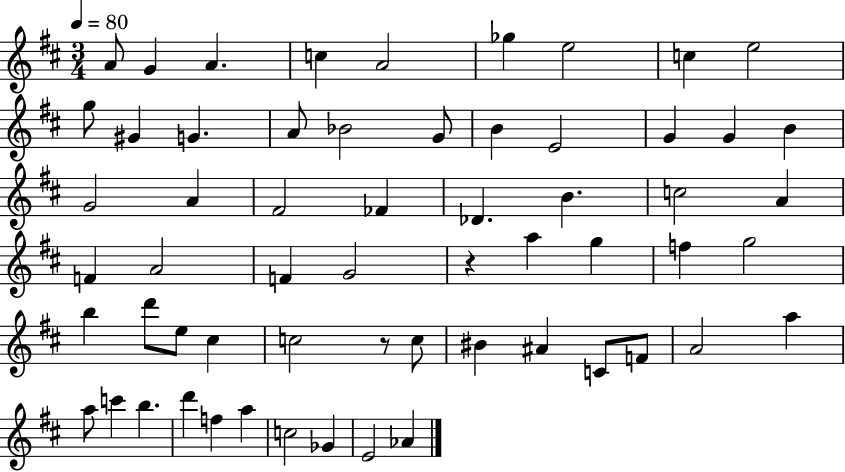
X:1
T:
M:3/4
L:1/8
Q:1/4=80
K:D
A G2 A3 | =c2 A4 | _g2 e4 | =c2 e4 |
g ^G2 =G3 | A _B4 G | B2 E4 | G2 G2 B2 |
G4 A2 | F4 _F2 | _D3 B3 | =c4 A2 |
=F2 A4 | =F2 G4 | z2 a2 g2 | =f2 g4 |
b2 d' e c2 | =c4 z =c | ^B2 ^A2 =C =F | A4 a2 |
a =c'2 b3 | d'2 =f2 a2 | =c4 _G2 | E4 _A2 |]